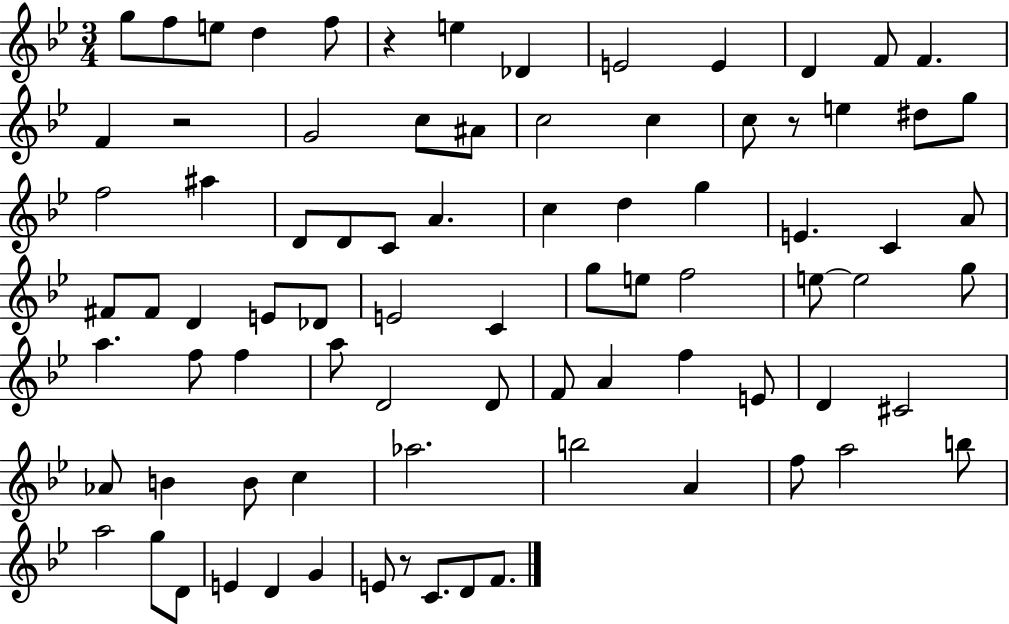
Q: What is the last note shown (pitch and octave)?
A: F4